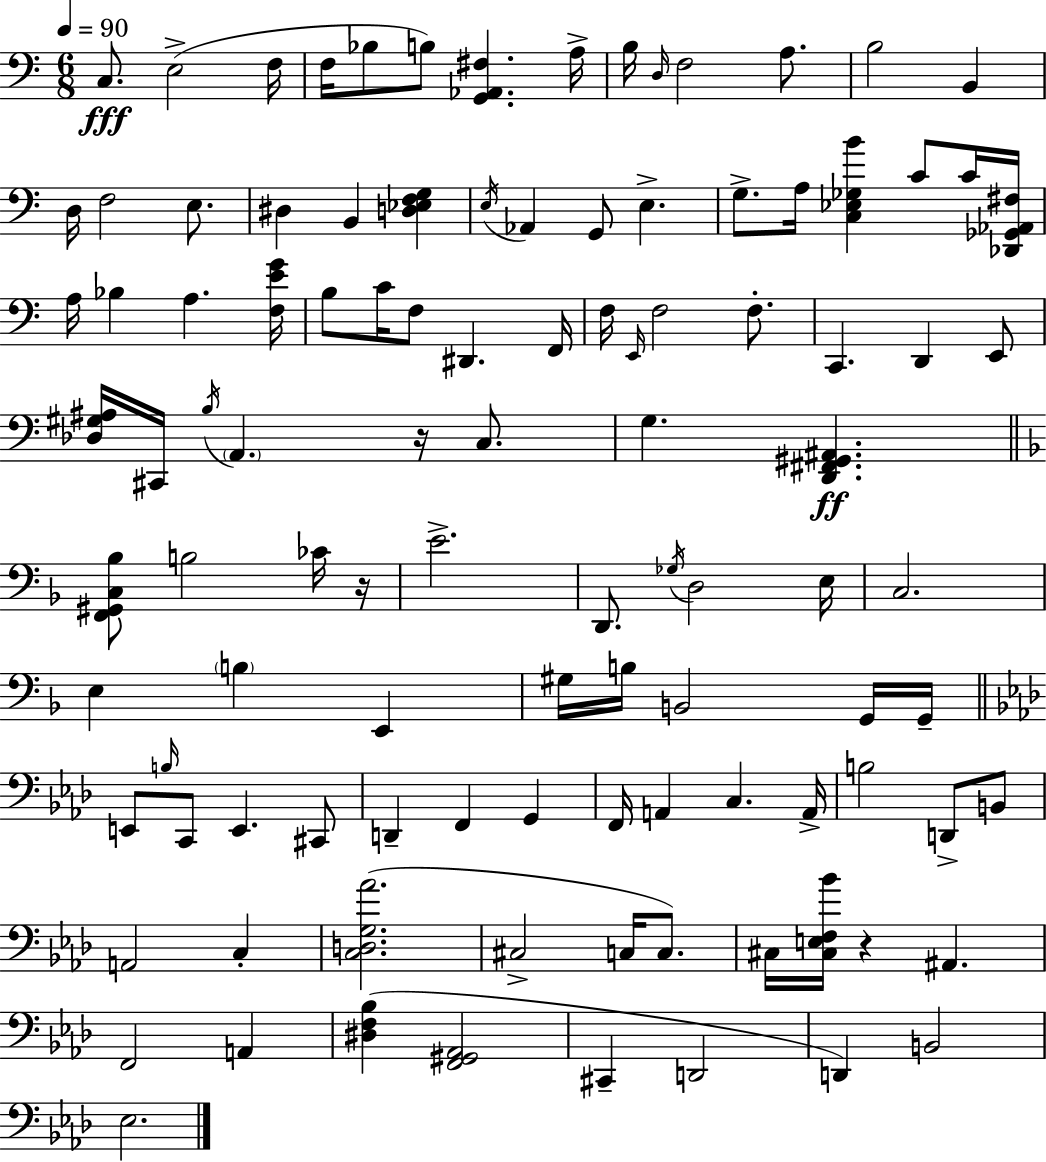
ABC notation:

X:1
T:
M:6/8
L:1/8
Q:1/4=90
K:C clef=bass
!fff!C,3/2 (!accent!E,4 F,/2 | F,/2 _B, =B,) [G,,_A,,^F,]3 !accent!=A,/2 | B,/2 {D,/2} F,4 A,3/2 | B,4 B,,2 |
D,/2 F,4 E,3/2 | ^D,2 B,,2 [=D,_E,F,G,]2 | {/E,/2} _A,,2 G,, !accent!E,3 | !accent!G,3/2 A,/2 [C,_E,_G,B]2 C C/2 [_D,,_G,,_A,,^F,]/2 |
A,/2 _B,2 A,3 [F,EG]/2 | B, C/2 F, ^D,,3 F,,/2 | F,/2 {E,,/2} F,4 .F,3/2 | C,,3 D,,2 E,, |
[_D,^G,^A,]/2 ^C,,/2 {/B,/2} =A,,3 z/2 =C,3/2 | G,3 !ff![D,,^F,,^G,,^A,,]3 ||
K:F clef=bass
[F,,^G,,C,B,] =B,4 _C/2 z/2 | !accent!E6 | D,,3/2 {/_G,/2} D,4 E,/2 | C,6 |
E,2 =B,2 E,,2 | ^G,/2 =B,/2 =B,,4 =G,,/2 !tenuto!=G,,/2 ||
K:Ab clef=bass
=E,, {=B,/2} C,, =E,,3 ^C,, | !tenuto!=D,,2 F,,2 G,,2 | F,,/2 =A,,2 C,3 !accent!=A,,/2 | =B,4 !accent!=D,, =B,, |
=A,,4 .C,2 | ([C,=D,G,A]6 | !accent!^C,4 =C,/2 =C,3/2) | ^C,/2 [^C,=E,F,B]/2 z2 ^A,,3 |
F,,4 =A,,2 | ([^D,F,B,]2 [F,,^G,,A,,]4 | !tenuto!^C,,2 =D,,4 | =D,,2) =B,,4 |
E,6 |]